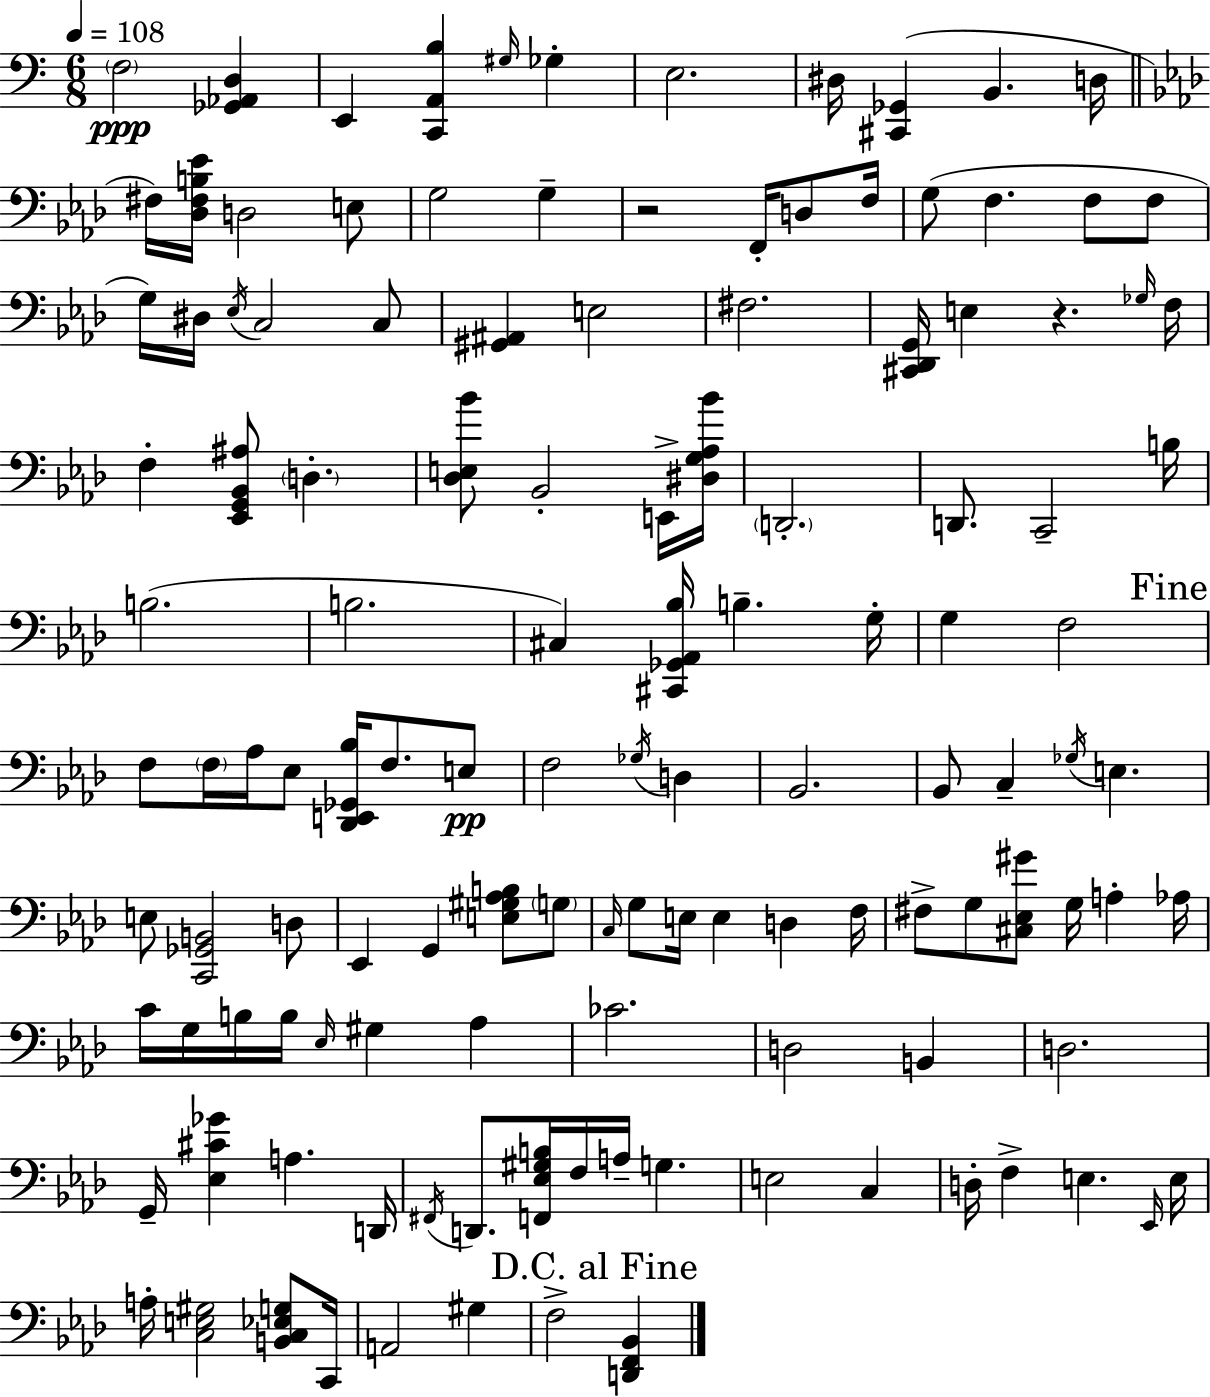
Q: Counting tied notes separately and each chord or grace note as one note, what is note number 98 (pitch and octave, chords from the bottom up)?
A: D3